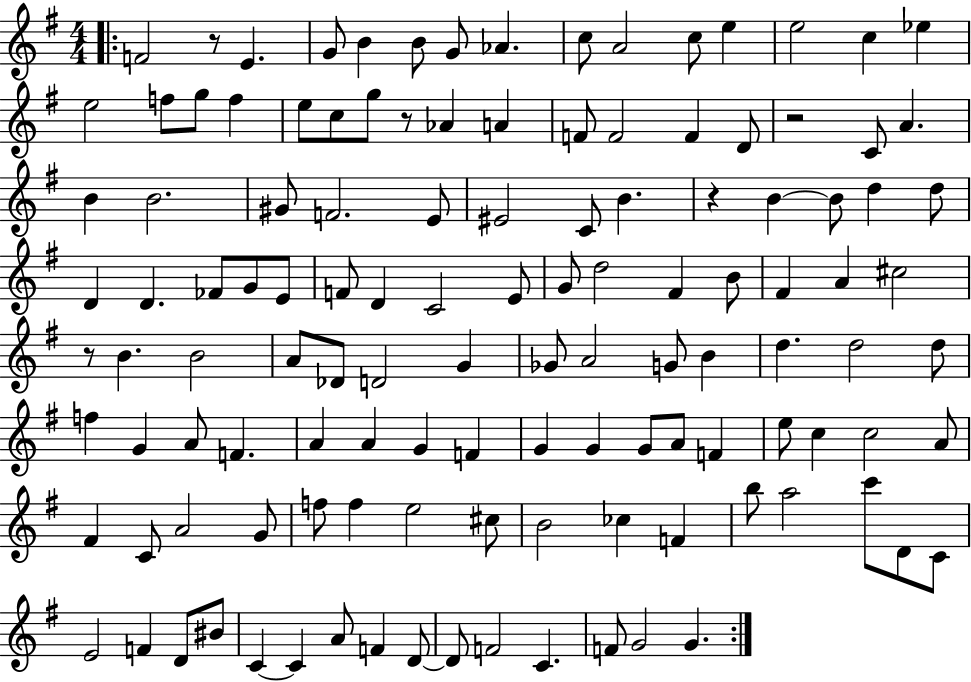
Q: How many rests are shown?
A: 5